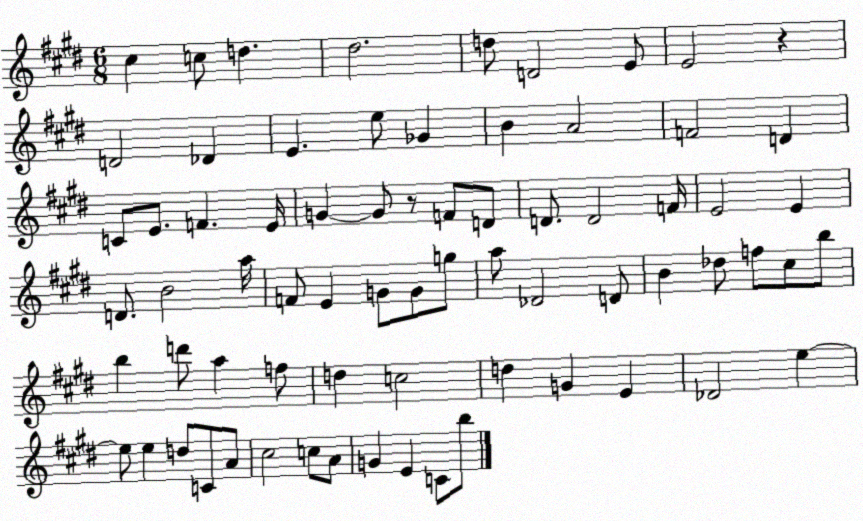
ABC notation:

X:1
T:
M:6/8
L:1/8
K:E
c2 =c =d3 | d6 | =d =D4 E | E4 z2 |
=D4 _D2 | E3 e _G2 | B2 A4 | =F4 =D2 |
=C E3/2 =F3 E/2 | =G2- =G z =F =D | =D3/2 =D4 =F/2 | E4 E2 |
=D3/2 B4 a/2 | =F E2 =G =G =g | a _D4 =D | B2 _d =f c b |
b2 =d' a2 =f | =d2 =c4 | =d2 =G2 E2 | _D4 e2- |
e e2 =d =C A | c4 =c A | =G2 E2 =C b |]